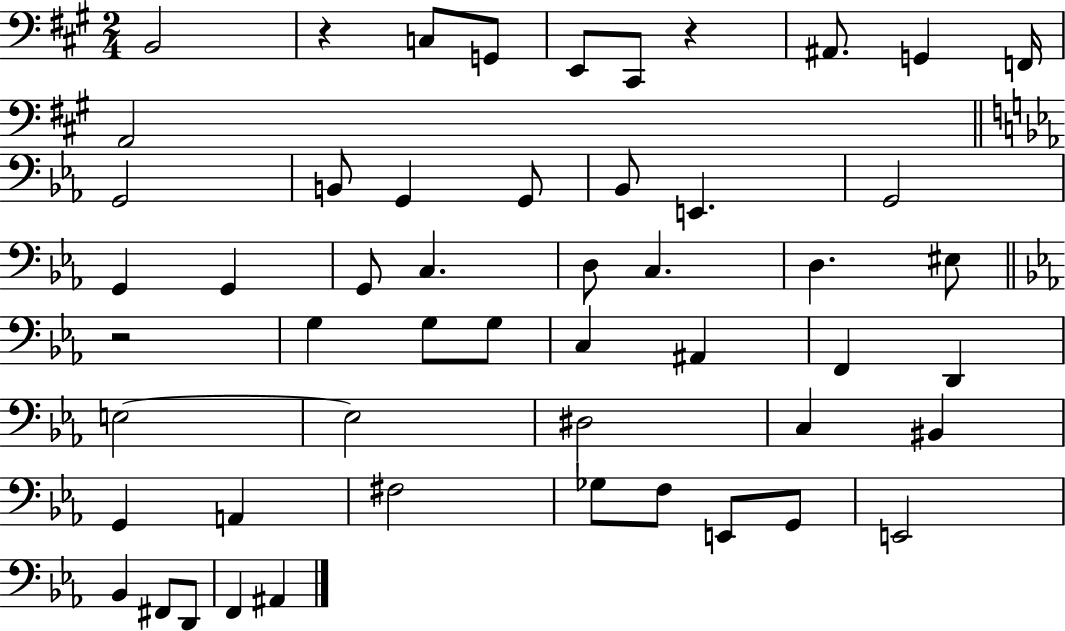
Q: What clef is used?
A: bass